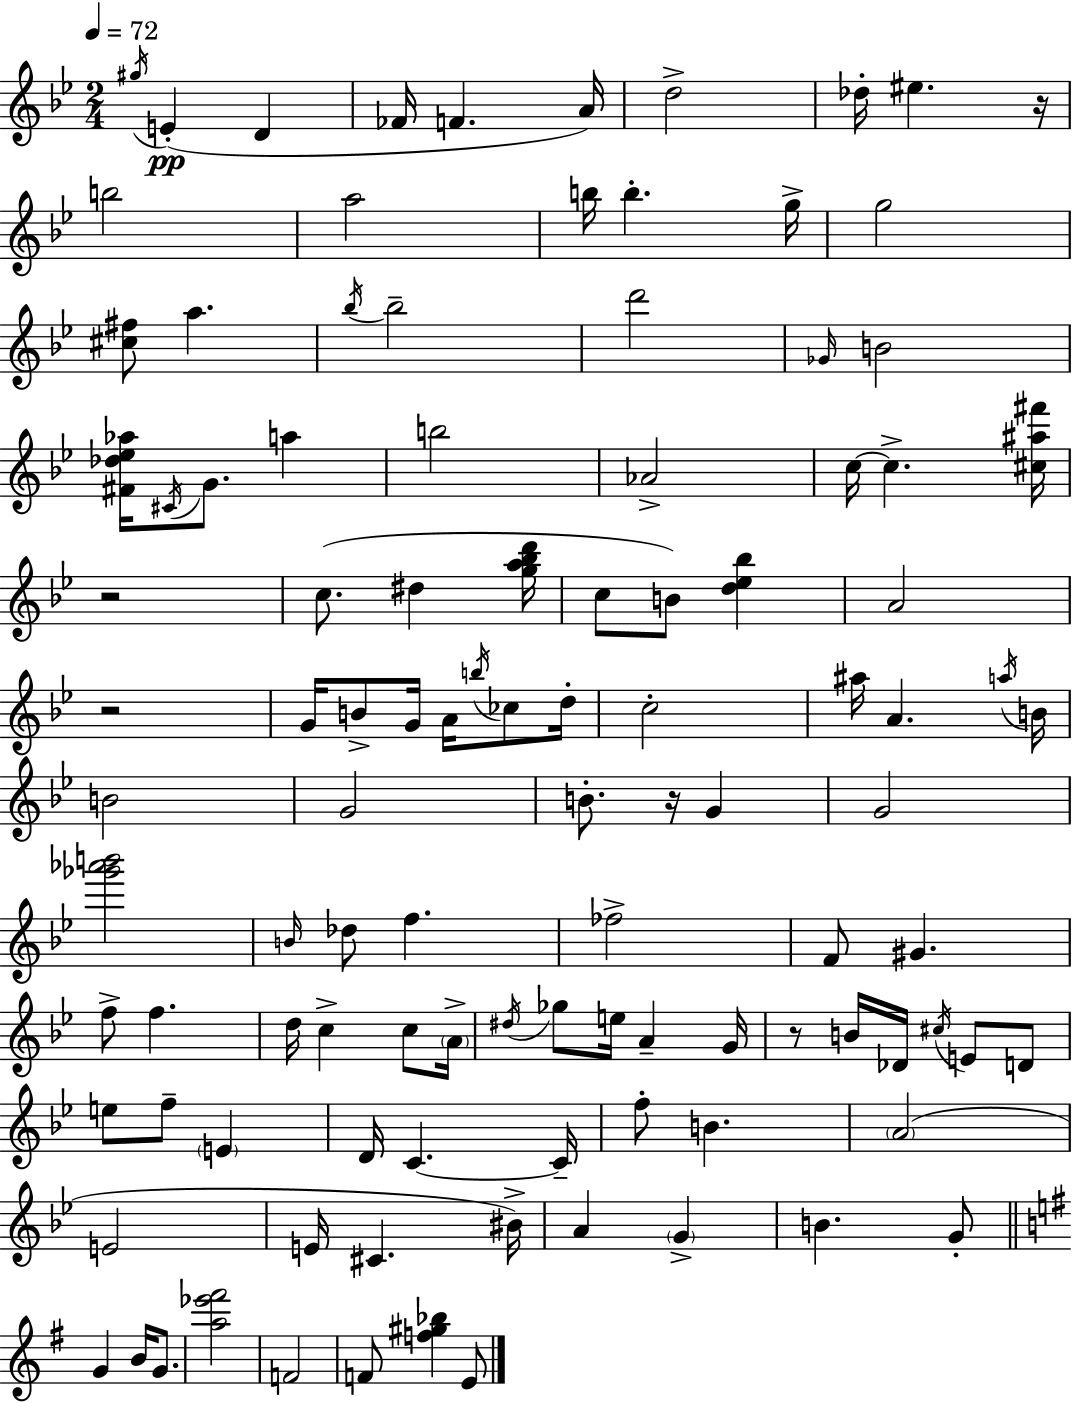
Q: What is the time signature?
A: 2/4